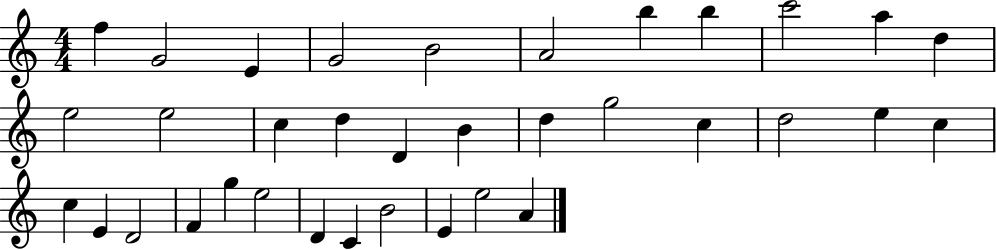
{
  \clef treble
  \numericTimeSignature
  \time 4/4
  \key c \major
  f''4 g'2 e'4 | g'2 b'2 | a'2 b''4 b''4 | c'''2 a''4 d''4 | \break e''2 e''2 | c''4 d''4 d'4 b'4 | d''4 g''2 c''4 | d''2 e''4 c''4 | \break c''4 e'4 d'2 | f'4 g''4 e''2 | d'4 c'4 b'2 | e'4 e''2 a'4 | \break \bar "|."
}